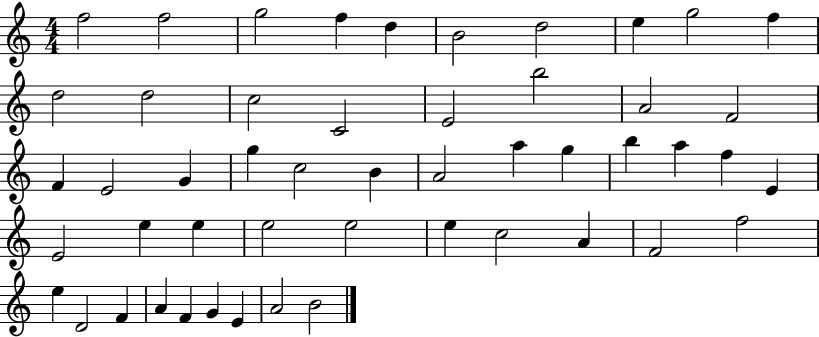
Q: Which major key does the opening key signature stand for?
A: C major